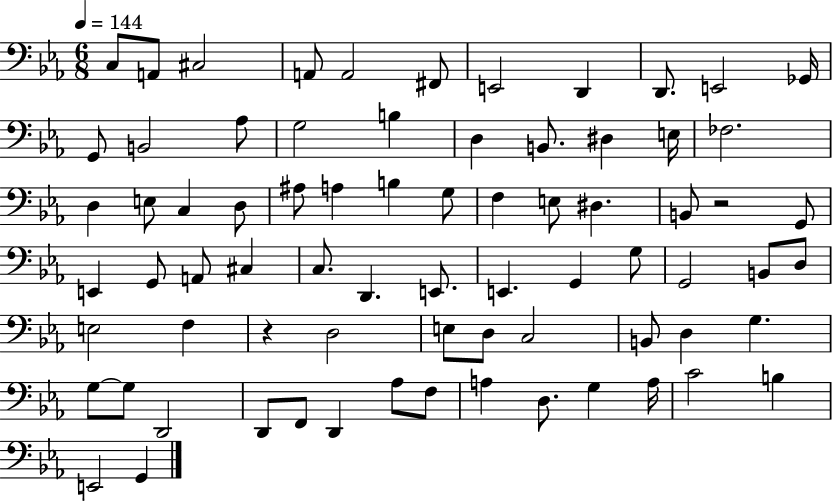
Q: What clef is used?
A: bass